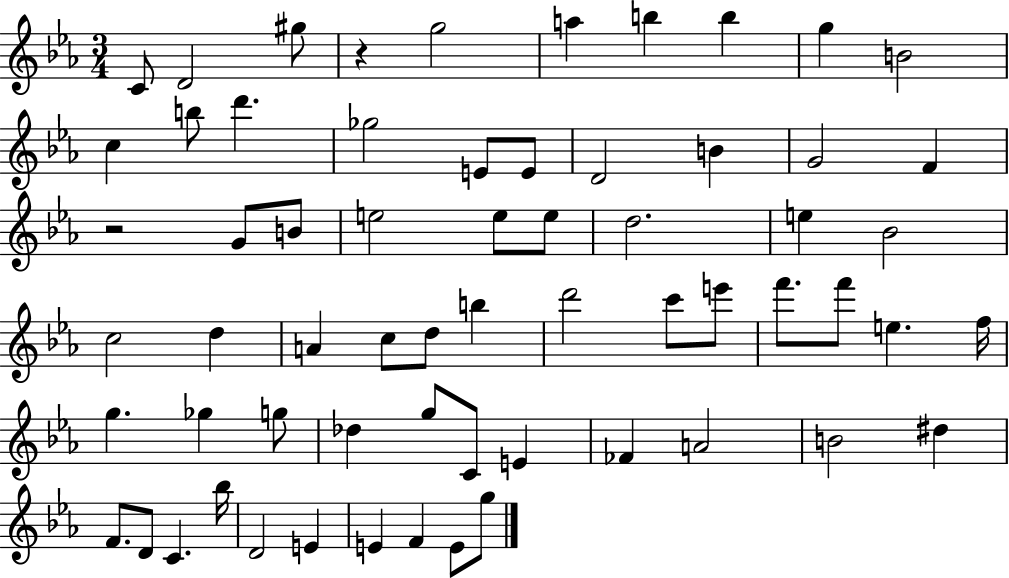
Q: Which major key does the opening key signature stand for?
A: Eb major